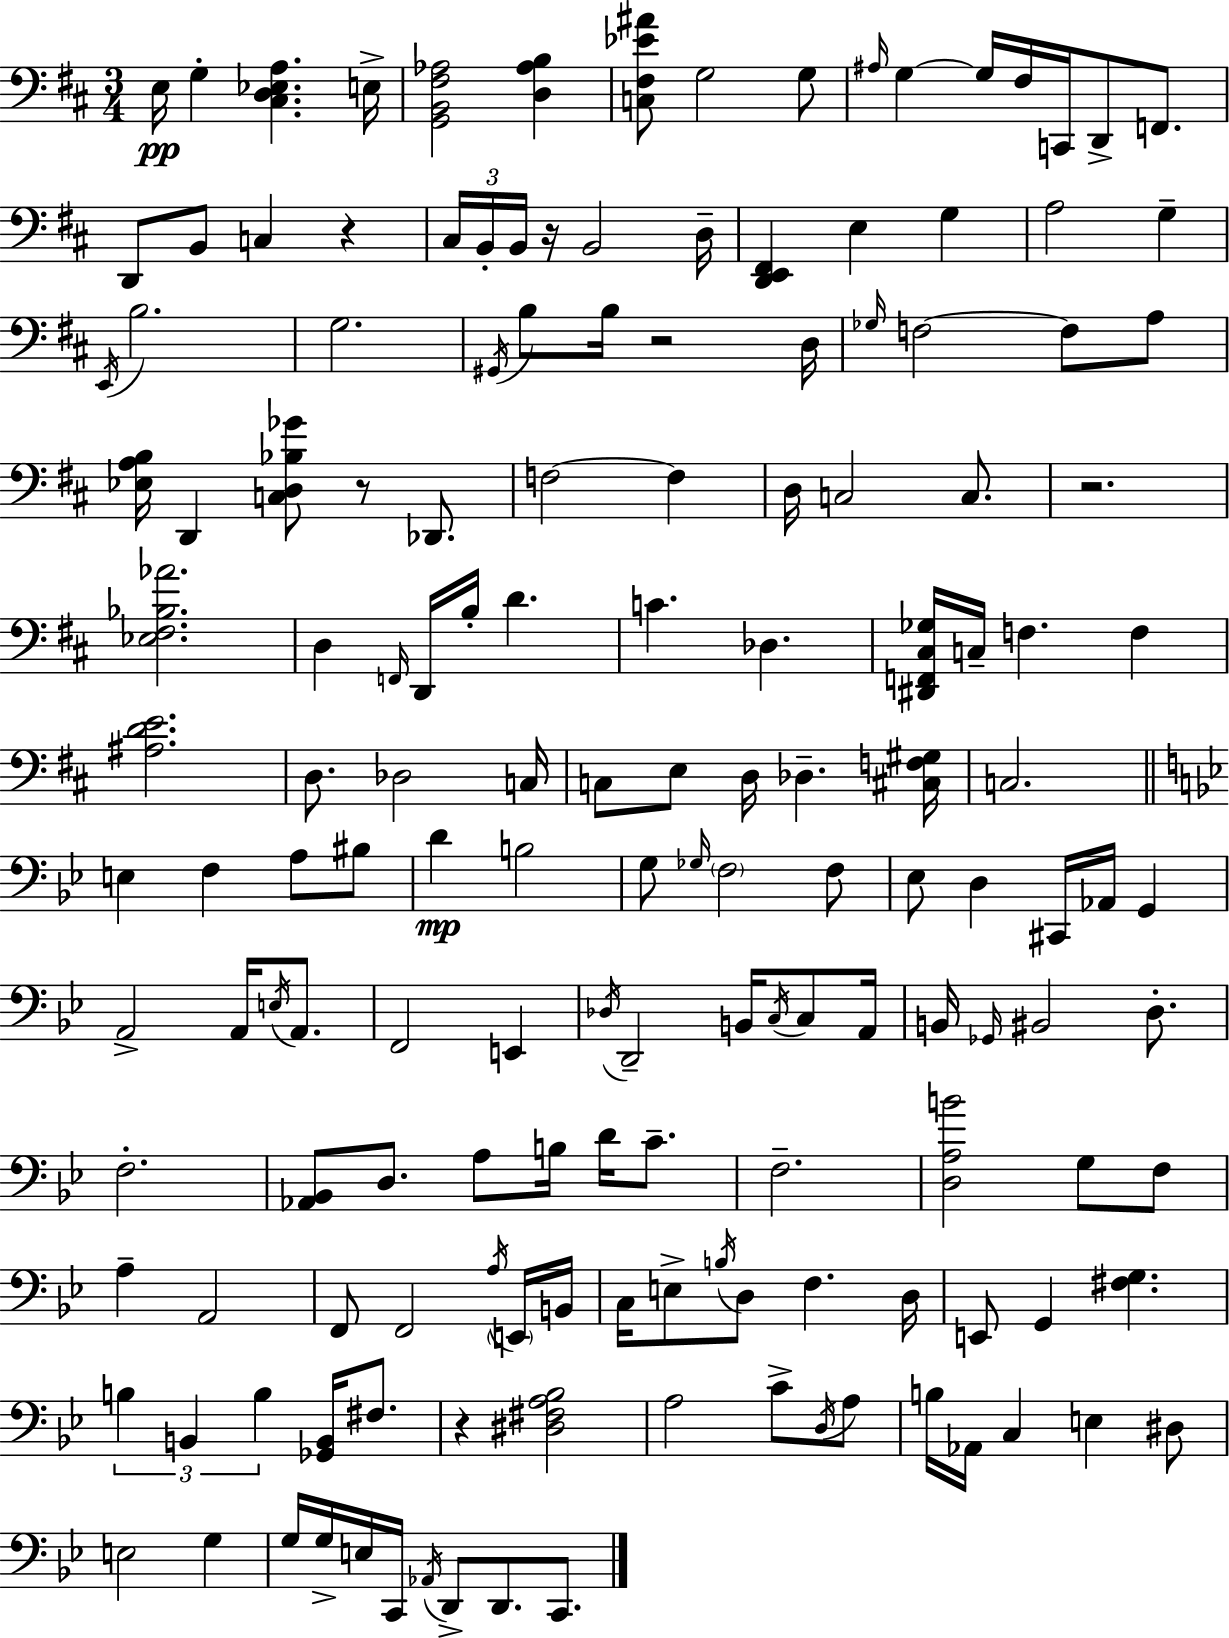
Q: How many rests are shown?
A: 6